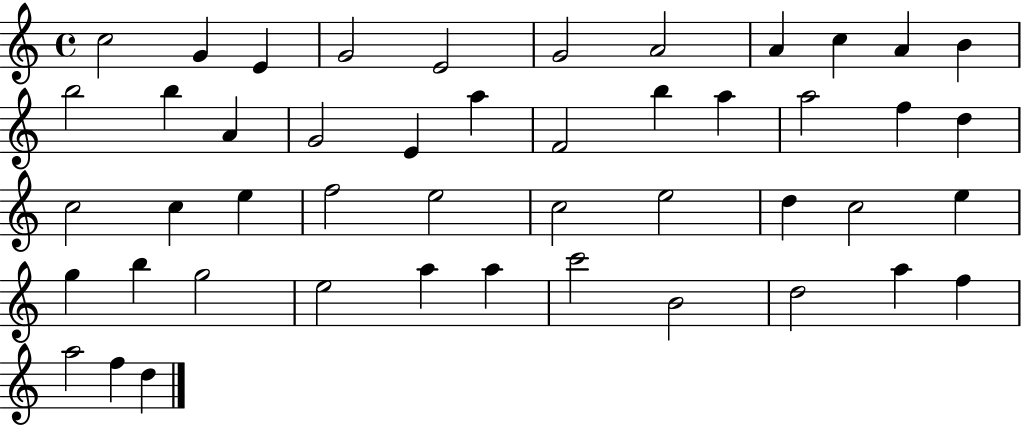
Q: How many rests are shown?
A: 0